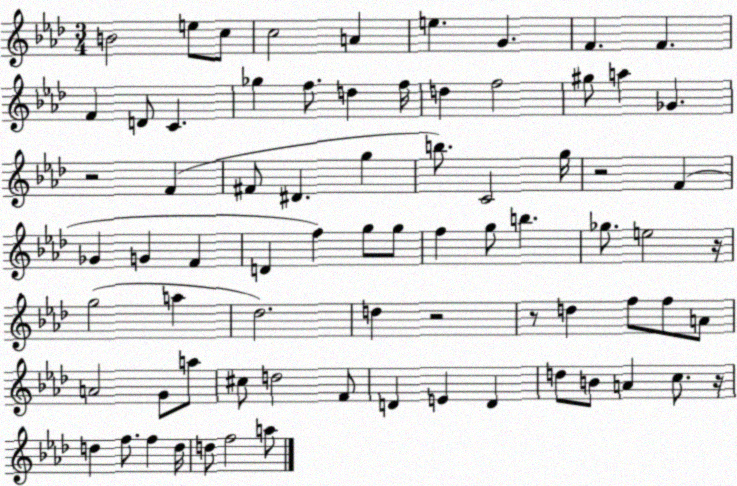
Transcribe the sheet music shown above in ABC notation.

X:1
T:
M:3/4
L:1/8
K:Ab
=B4 =e c | c4 =A2 | =e3 G3 | F3 F3 |
F2 =D C3 | _g2 f3/2 =d2 f/2 | =d2 f4 | ^g =a2 _G3 |
z4 (F2 | ^F ^D3 g2 | =b3/2) C4 g/2 | z4 (F2 |
_G2 =G2 F2 | =D2 f2) g g | f2 g =b3 | _g3/2 =e4 z/2 |
(g4 =a2 | d6) | =d2 z4 | z =d2 f f =A |
=A4 G =a | ^c =d4 F | =D2 =E2 =D2 | =d =B =A2 c3/2 z/2 |
=d2 f3/2 f2 =d/2 | =d f4 =a |]